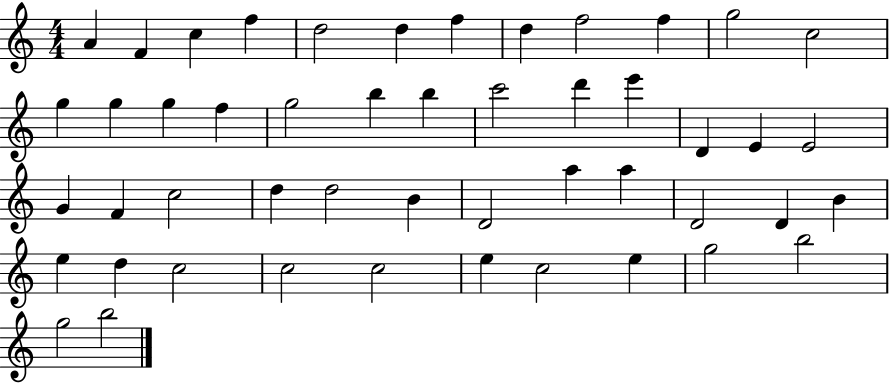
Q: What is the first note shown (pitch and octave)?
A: A4